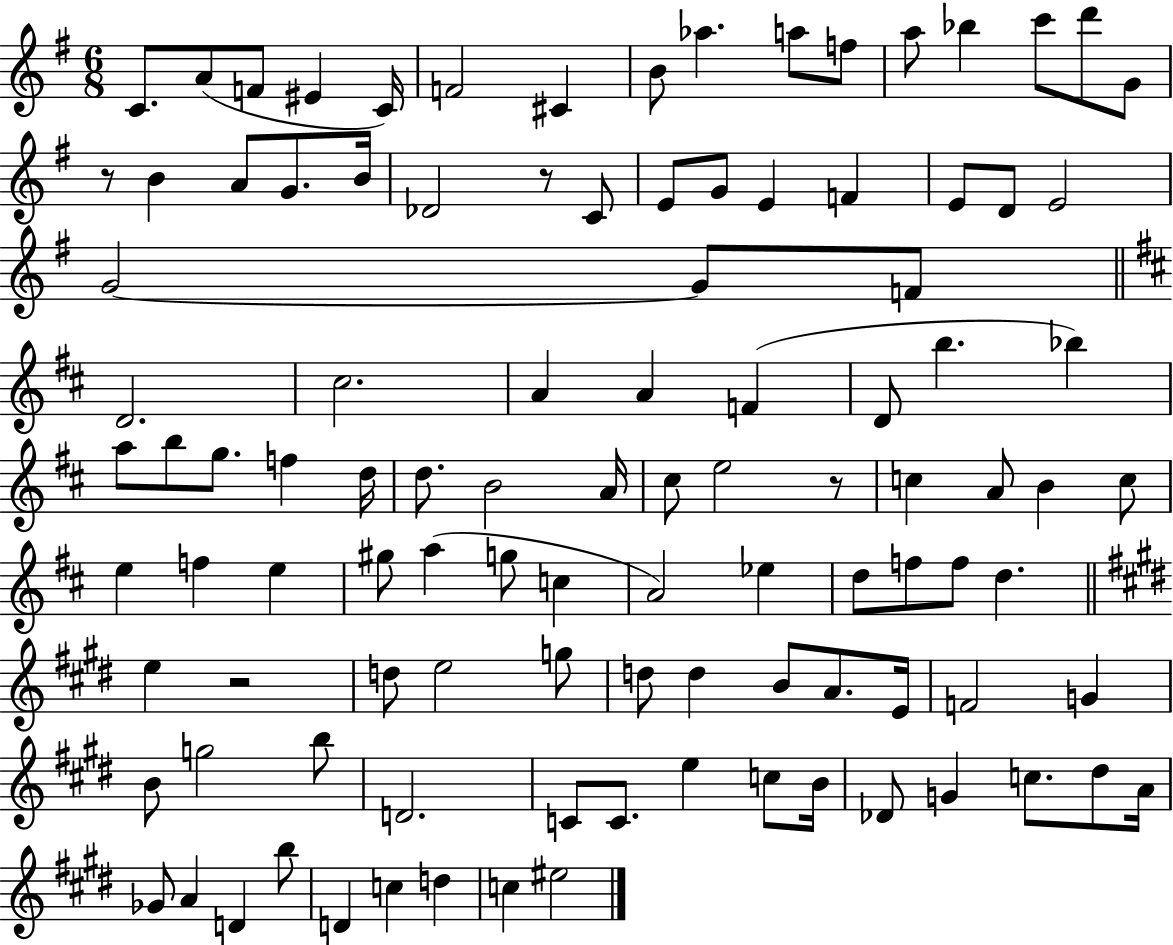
{
  \clef treble
  \numericTimeSignature
  \time 6/8
  \key g \major
  c'8. a'8( f'8 eis'4 c'16) | f'2 cis'4 | b'8 aes''4. a''8 f''8 | a''8 bes''4 c'''8 d'''8 g'8 | \break r8 b'4 a'8 g'8. b'16 | des'2 r8 c'8 | e'8 g'8 e'4 f'4 | e'8 d'8 e'2 | \break g'2~ g'8 f'8 | \bar "||" \break \key d \major d'2. | cis''2. | a'4 a'4 f'4( | d'8 b''4. bes''4) | \break a''8 b''8 g''8. f''4 d''16 | d''8. b'2 a'16 | cis''8 e''2 r8 | c''4 a'8 b'4 c''8 | \break e''4 f''4 e''4 | gis''8 a''4( g''8 c''4 | a'2) ees''4 | d''8 f''8 f''8 d''4. | \break \bar "||" \break \key e \major e''4 r2 | d''8 e''2 g''8 | d''8 d''4 b'8 a'8. e'16 | f'2 g'4 | \break b'8 g''2 b''8 | d'2. | c'8 c'8. e''4 c''8 b'16 | des'8 g'4 c''8. dis''8 a'16 | \break ges'8 a'4 d'4 b''8 | d'4 c''4 d''4 | c''4 eis''2 | \bar "|."
}